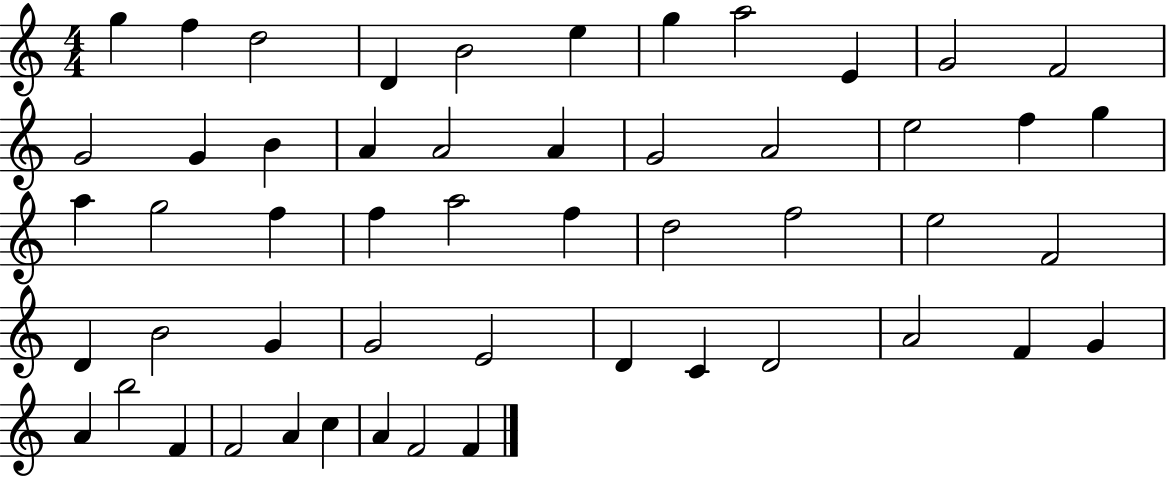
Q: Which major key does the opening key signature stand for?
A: C major